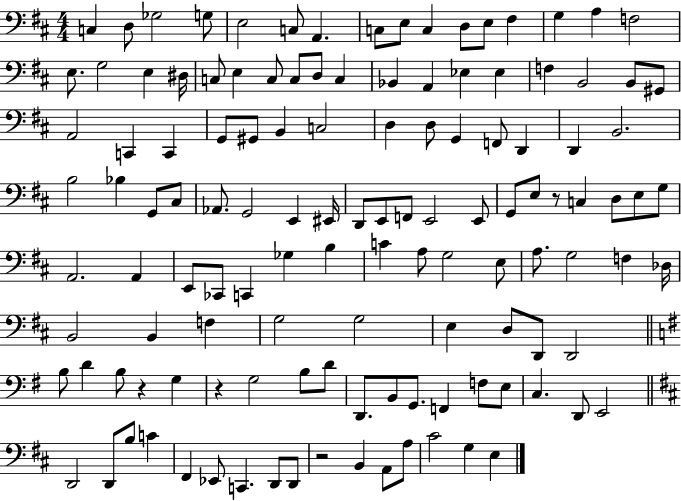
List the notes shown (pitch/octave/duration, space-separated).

C3/q D3/e Gb3/h G3/e E3/h C3/e A2/q. C3/e E3/e C3/q D3/e E3/e F#3/q G3/q A3/q F3/h E3/e. G3/h E3/q D#3/s C3/e E3/q C3/e C3/e D3/e C3/q Bb2/q A2/q Eb3/q Eb3/q F3/q B2/h B2/e G#2/e A2/h C2/q C2/q G2/e G#2/e B2/q C3/h D3/q D3/e G2/q F2/e D2/q D2/q B2/h. B3/h Bb3/q G2/e C#3/e Ab2/e. G2/h E2/q E#2/s D2/e E2/e F2/e E2/h E2/e G2/e E3/e R/e C3/q D3/e E3/e G3/e A2/h. A2/q E2/e Cb2/e C2/q Gb3/q B3/q C4/q A3/e G3/h E3/e A3/e. G3/h F3/q Db3/s B2/h B2/q F3/q G3/h G3/h E3/q D3/e D2/e D2/h B3/e D4/q B3/e R/q G3/q R/q G3/h B3/e D4/e D2/e. B2/e G2/e. F2/q F3/e E3/e C3/q. D2/e E2/h D2/h D2/e B3/e C4/q F#2/q Eb2/e C2/q. D2/e D2/e R/h B2/q A2/e A3/e C#4/h G3/q E3/q